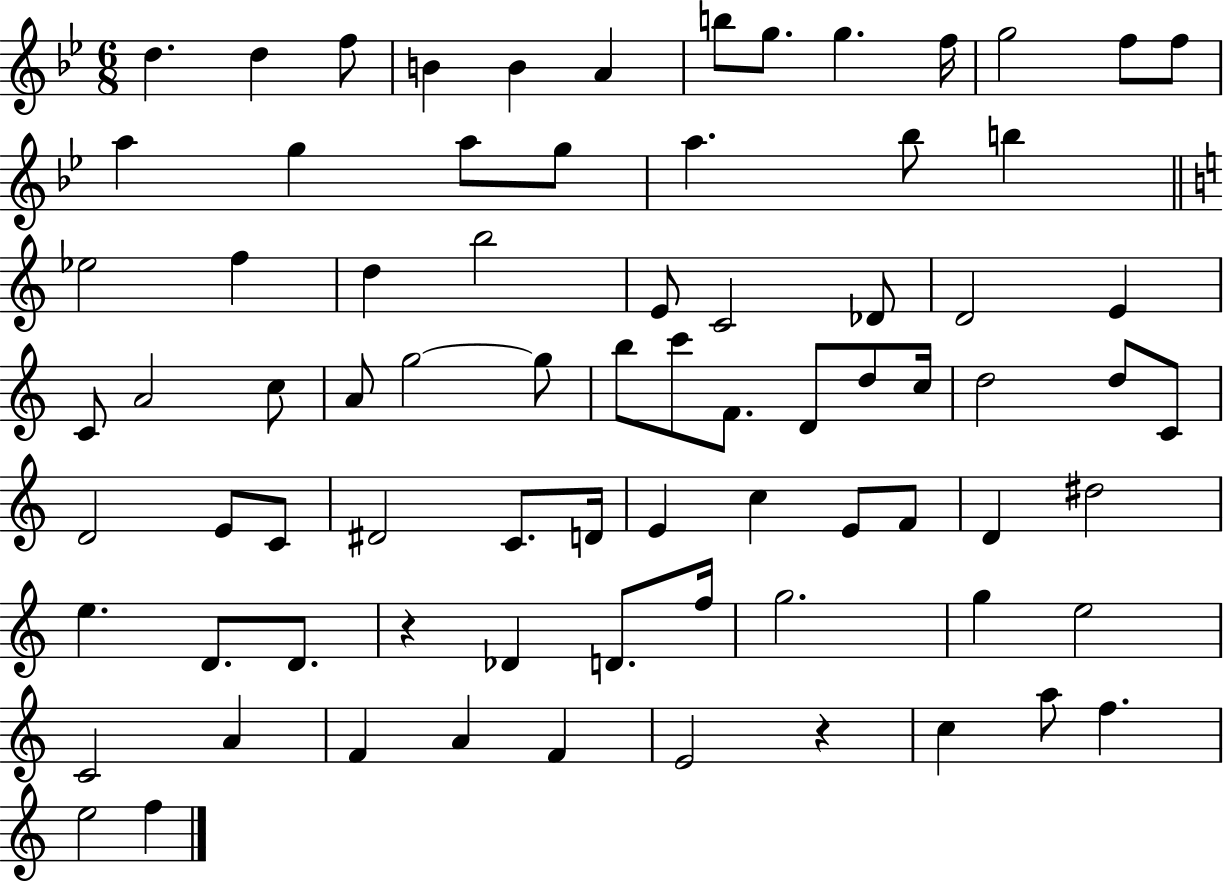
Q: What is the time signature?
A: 6/8